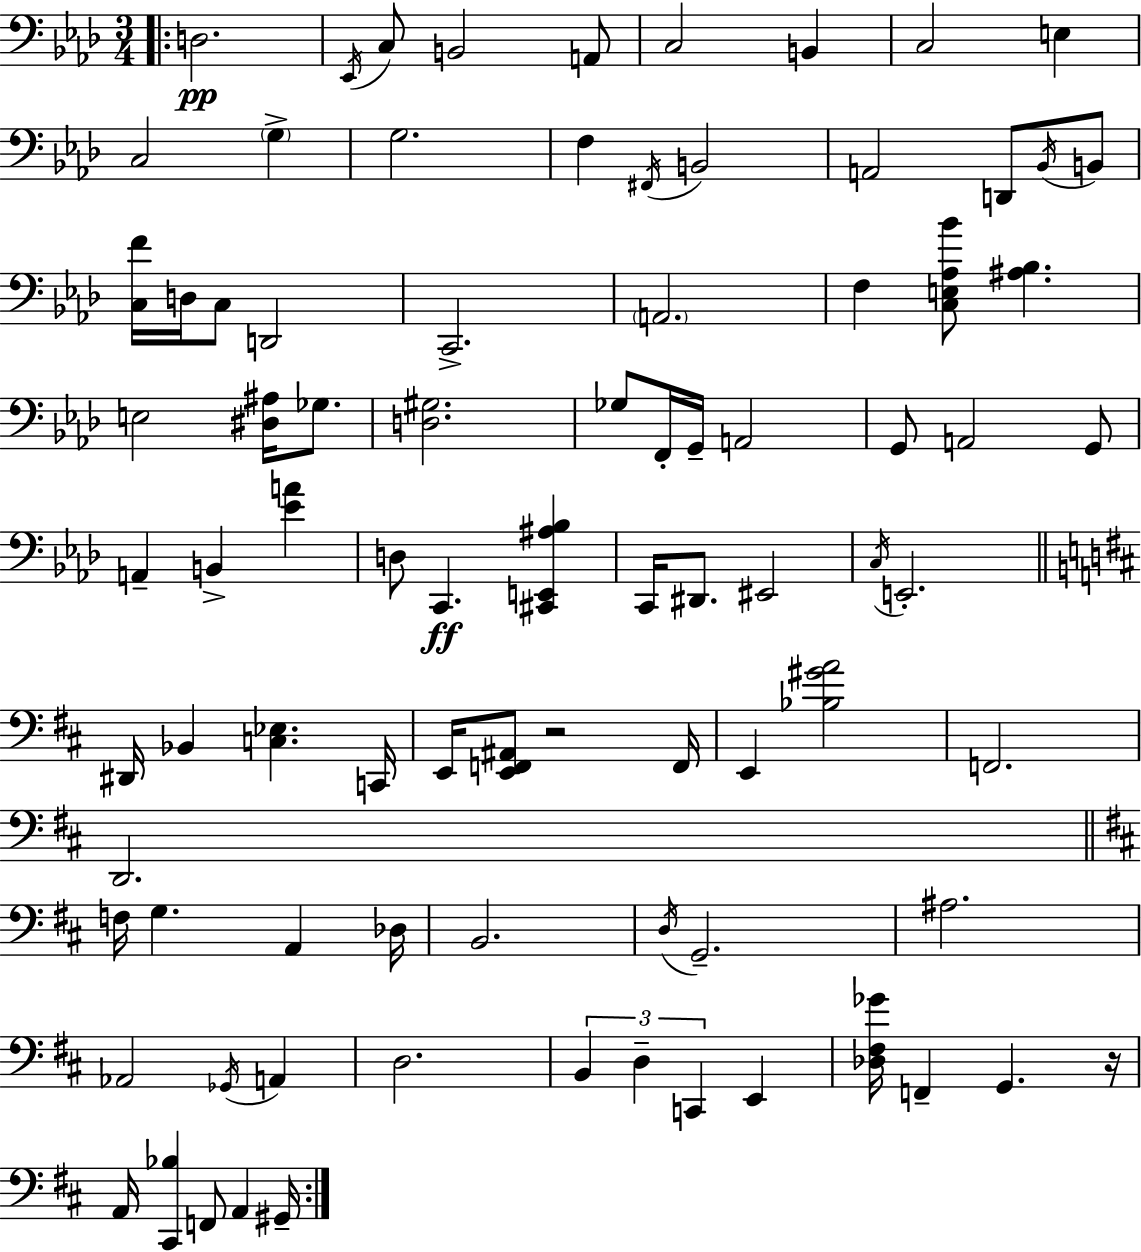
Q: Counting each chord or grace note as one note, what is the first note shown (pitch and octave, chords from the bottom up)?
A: D3